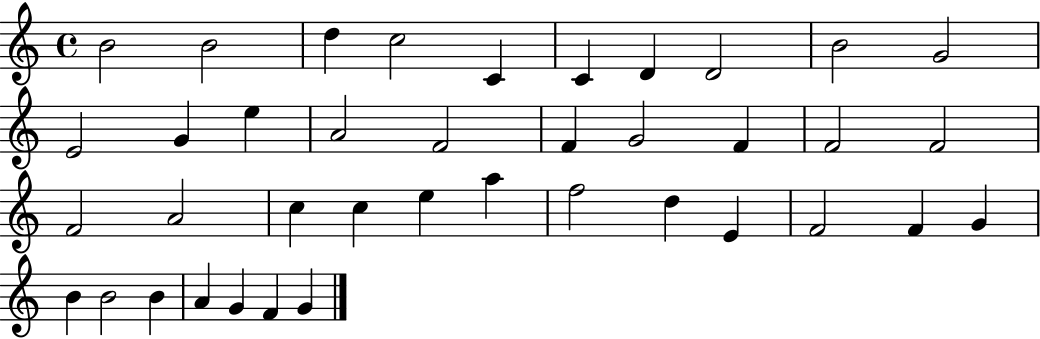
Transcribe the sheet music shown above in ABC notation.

X:1
T:
M:C
L:1/8
K:C
B4 B4 | d2 c4 C2 | C2 D2 D4 | B4 G4 |
E4 G2 e2 | A4 F4 | F2 G4 F2 | F4 F4 |
F4 A4 | c2 c2 e2 a2 | f4 d2 E2 | F4 F2 G2 |
B2 B4 B2 | A2 G2 F2 G2 |]